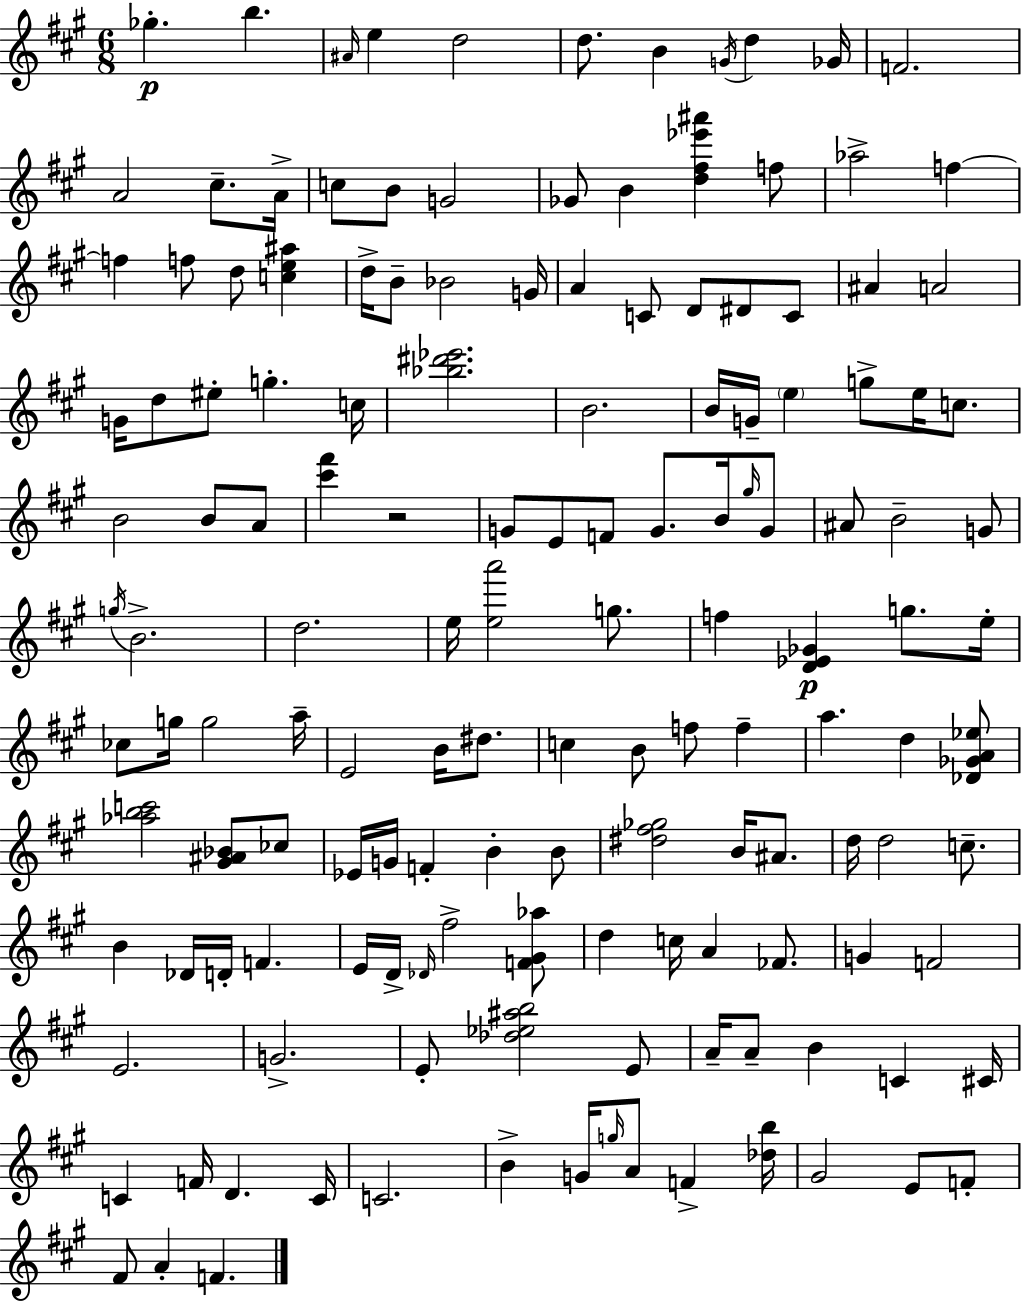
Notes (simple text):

Gb5/q. B5/q. {A#4/s} E5/q D5/h D5/e. B4/q {G4/s} D5/q Gb4/s F4/h. A4/h C#5/e. A4/s C5/e B4/e G4/h Gb4/e B4/q [D5,F#5,Eb6,A#6]/q F5/e Ab5/h F5/q F5/q F5/e D5/e [C5,E5,A#5]/q D5/s B4/e Bb4/h G4/s A4/q C4/e D4/e D#4/e C4/e A#4/q A4/h G4/s D5/e E#5/e G5/q. C5/s [Bb5,D#6,Eb6]/h. B4/h. B4/s G4/s E5/q G5/e E5/s C5/e. B4/h B4/e A4/e [C#6,F#6]/q R/h G4/e E4/e F4/e G4/e. B4/s {G#5/s} G4/e A#4/e B4/h G4/e {G5/s} B4/h. D5/h. E5/s [E5,A6]/h G5/e. F5/q [D4,Eb4,Gb4]/q G5/e. E5/s Cb5/e G5/s G5/h A5/s E4/h B4/s D#5/e. C5/q B4/e F5/e F5/q A5/q. D5/q [Db4,Gb4,A4,Eb5]/e [Ab5,B5,C6]/h [G#4,A#4,Bb4]/e Cb5/e Eb4/s G4/s F4/q B4/q B4/e [D#5,F#5,Gb5]/h B4/s A#4/e. D5/s D5/h C5/e. B4/q Db4/s D4/s F4/q. E4/s D4/s {Db4/s} F#5/h [F4,G#4,Ab5]/e D5/q C5/s A4/q Fb4/e. G4/q F4/h E4/h. G4/h. E4/e [Db5,Eb5,A#5,B5]/h E4/e A4/s A4/e B4/q C4/q C#4/s C4/q F4/s D4/q. C4/s C4/h. B4/q G4/s {G5/s} A4/e F4/q [Db5,B5]/s G#4/h E4/e F4/e F#4/e A4/q F4/q.